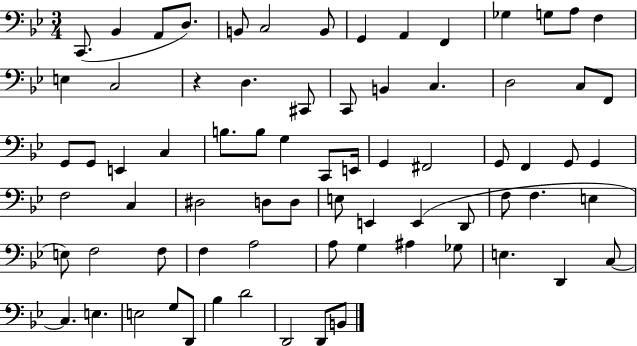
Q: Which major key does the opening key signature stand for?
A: Bb major